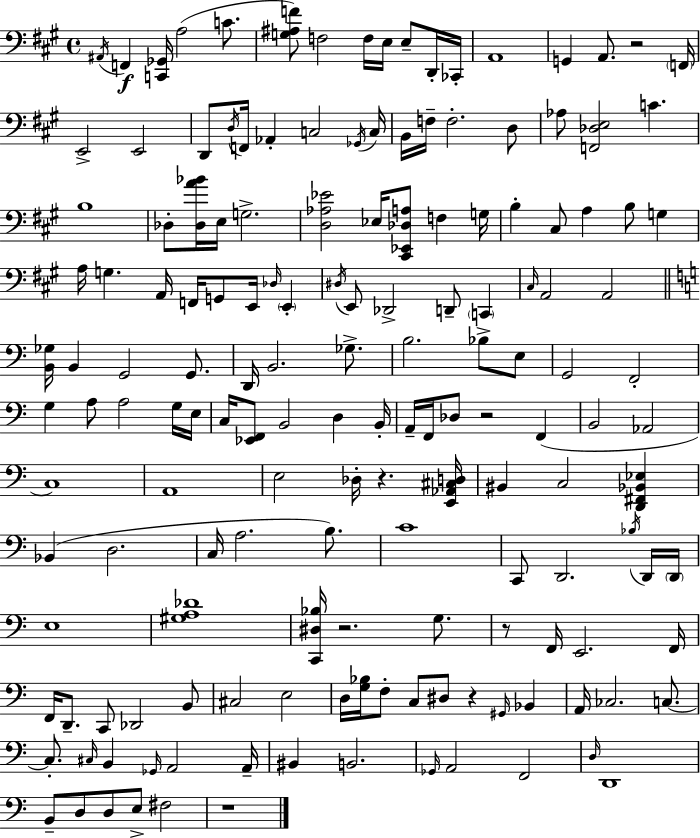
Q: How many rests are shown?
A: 7